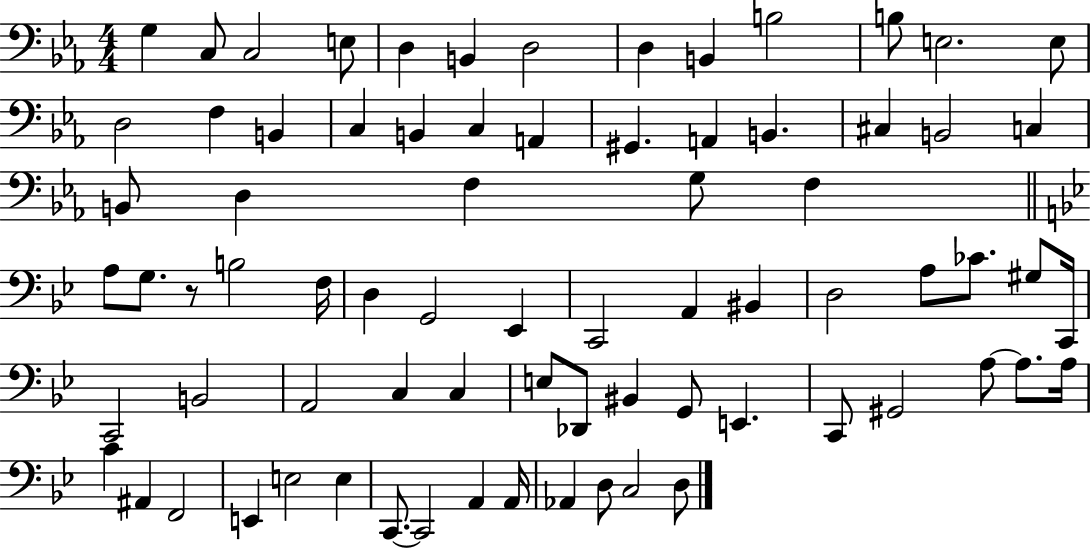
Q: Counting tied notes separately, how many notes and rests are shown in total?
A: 76